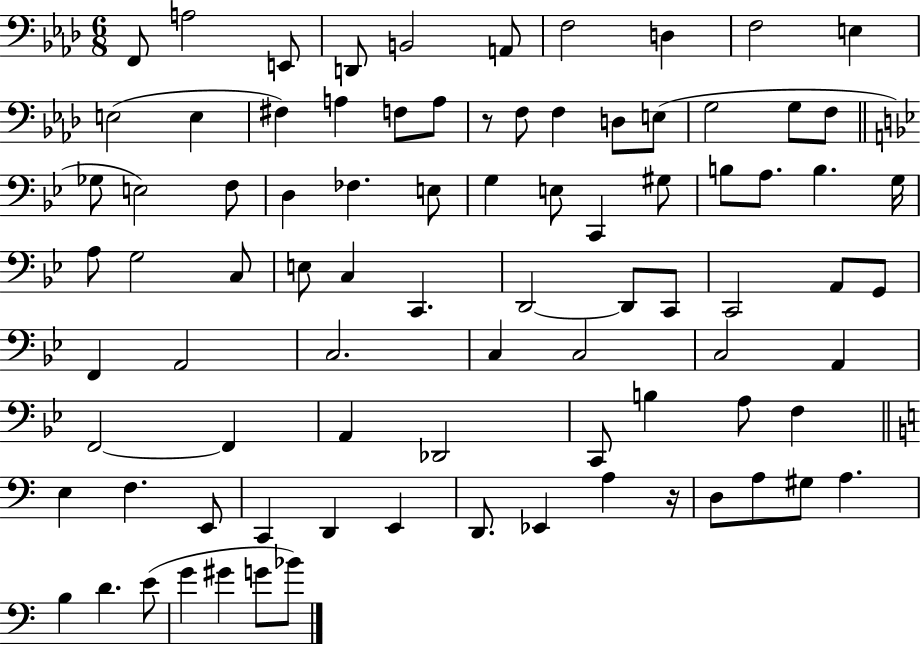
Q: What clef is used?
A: bass